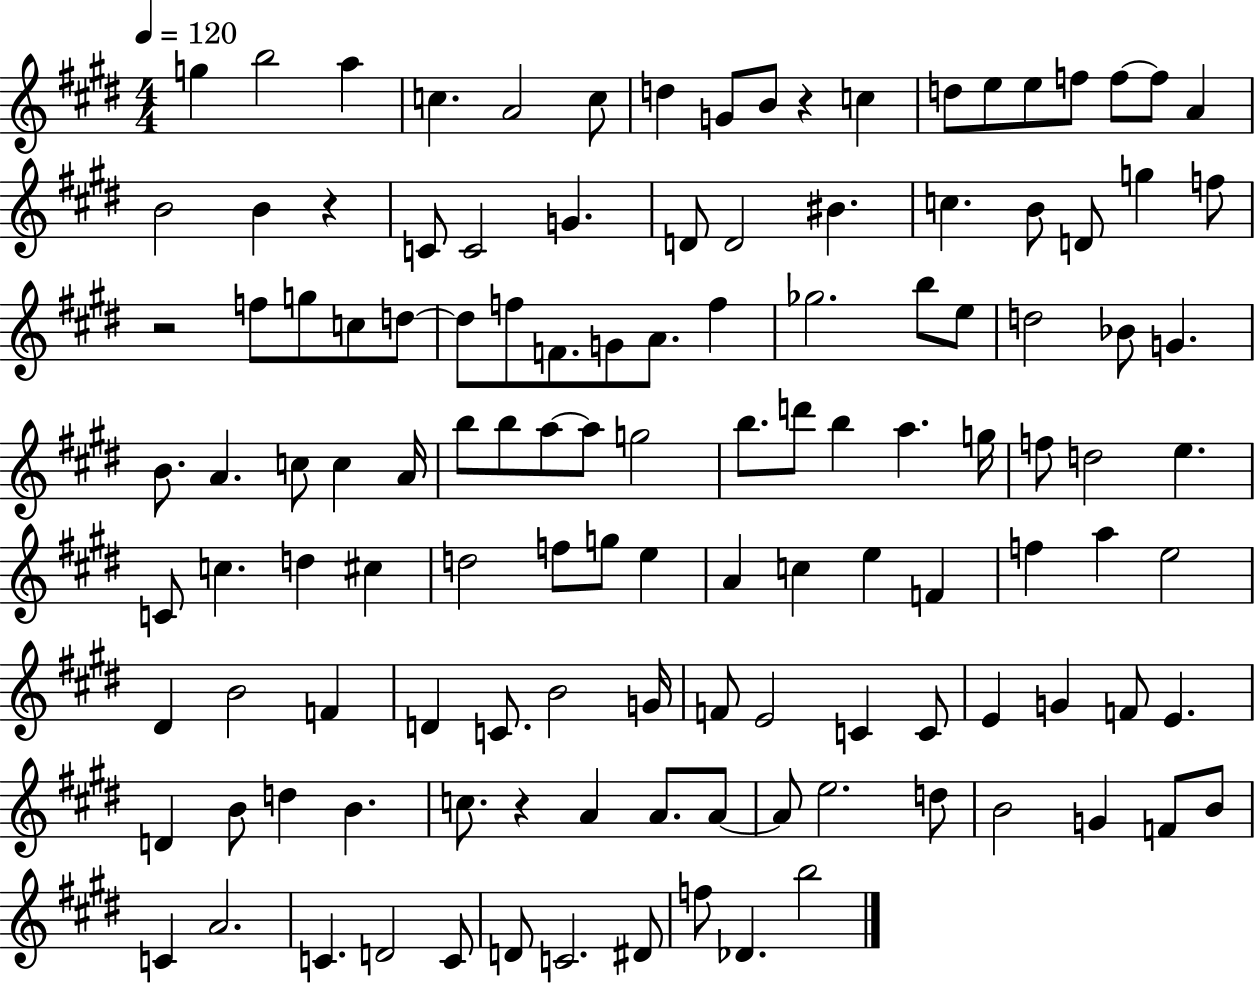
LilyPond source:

{
  \clef treble
  \numericTimeSignature
  \time 4/4
  \key e \major
  \tempo 4 = 120
  g''4 b''2 a''4 | c''4. a'2 c''8 | d''4 g'8 b'8 r4 c''4 | d''8 e''8 e''8 f''8 f''8~ f''8 a'4 | \break b'2 b'4 r4 | c'8 c'2 g'4. | d'8 d'2 bis'4. | c''4. b'8 d'8 g''4 f''8 | \break r2 f''8 g''8 c''8 d''8~ | d''8 f''8 f'8. g'8 a'8. f''4 | ges''2. b''8 e''8 | d''2 bes'8 g'4. | \break b'8. a'4. c''8 c''4 a'16 | b''8 b''8 a''8~ a''8 g''2 | b''8. d'''8 b''4 a''4. g''16 | f''8 d''2 e''4. | \break c'8 c''4. d''4 cis''4 | d''2 f''8 g''8 e''4 | a'4 c''4 e''4 f'4 | f''4 a''4 e''2 | \break dis'4 b'2 f'4 | d'4 c'8. b'2 g'16 | f'8 e'2 c'4 c'8 | e'4 g'4 f'8 e'4. | \break d'4 b'8 d''4 b'4. | c''8. r4 a'4 a'8. a'8~ | a'8 e''2. d''8 | b'2 g'4 f'8 b'8 | \break c'4 a'2. | c'4. d'2 c'8 | d'8 c'2. dis'8 | f''8 des'4. b''2 | \break \bar "|."
}